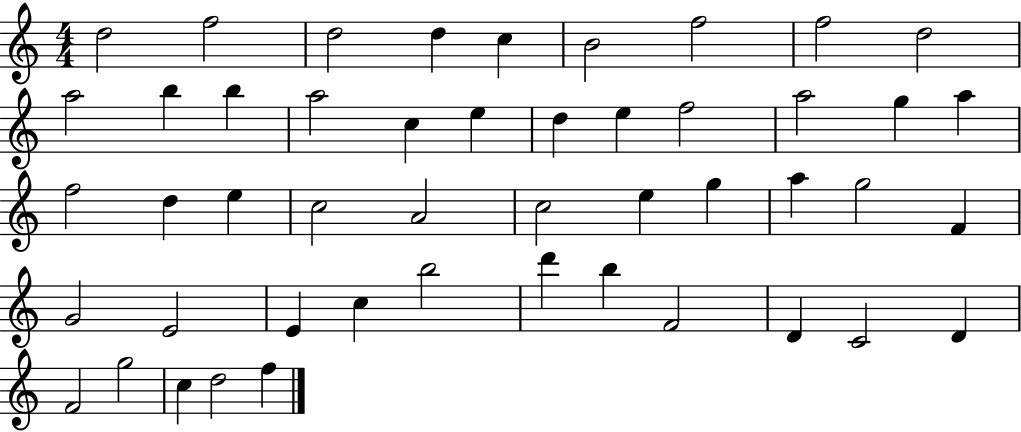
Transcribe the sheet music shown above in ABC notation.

X:1
T:
M:4/4
L:1/8
K:C
d4 f4 | d4 d2 c2 | B4 f4 | f4 d4 |
a4 b2 b2 | a4 c2 e2 | d2 e2 f4 | a4 g2 a2 |
f4 d2 e2 | c4 A4 | c4 e2 g2 | a2 g4 F2 |
G4 E4 | E2 c2 b4 | d'2 b2 F4 | D2 C4 D2 |
F4 g4 | c2 d4 f2 |]